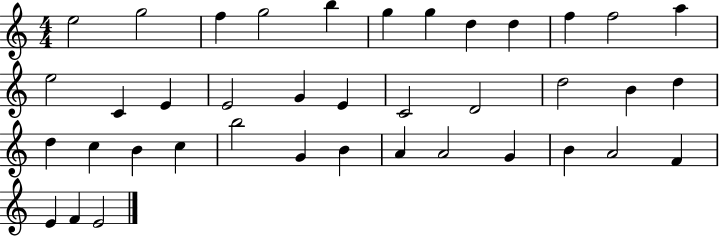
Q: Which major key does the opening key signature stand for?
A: C major